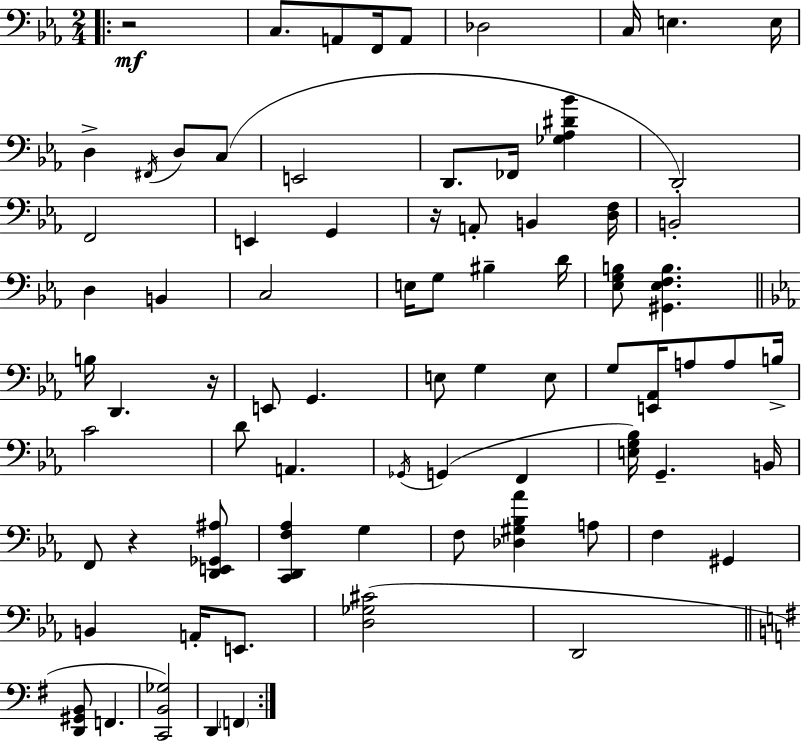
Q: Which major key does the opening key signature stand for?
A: Eb major